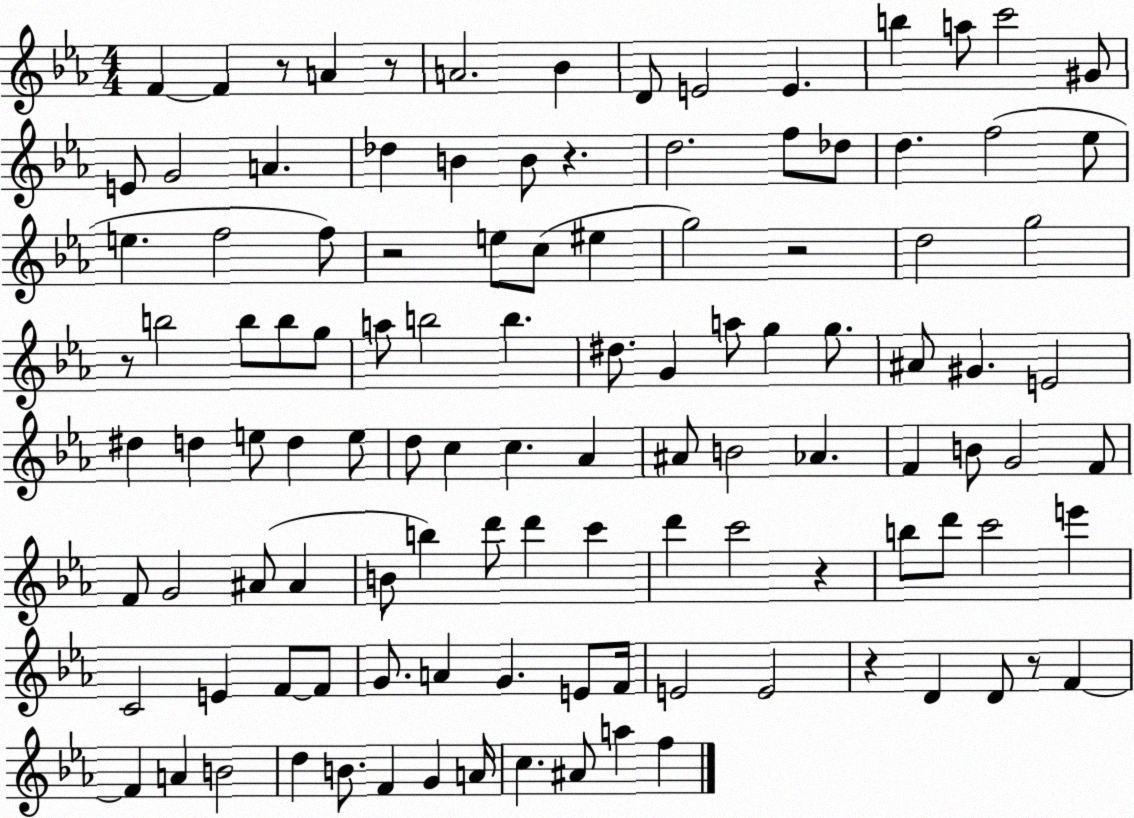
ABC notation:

X:1
T:
M:4/4
L:1/8
K:Eb
F2- F2 z =A2 z | =A6 B2 | D =E4 =E3 | =b2 =a c'4 ^G |
=E G4 =A3 | _d2 =B2 =B z3 | d6 f _d | d3 (f4 e |
=e3 f4 f) | z4 =e (c ^e2 | g4) z4 | d4 g4 |
z =b4 =b =b g | =a =b4 =b3 | ^d3/2 G2 =a g2 g3/2 | ^A ^G3 =E4 |
^d2 =d2 =e =d2 =e | d c2 c3 A2 | ^A =B4 _A3 | F2 =B G4 F |
F G4 (^A ^A2 | =B =b2) d' d'2 c'2 | d'2 c'4 z2 | =b d' c'4 =e'2 |
C4 =E2 F- F | G3/2 =A2 G3 =E F/2 | =E4 =E4 | z2 D2 D z F2- |
F2 =A2 =B4 | d2 =B3/2 F2 G2 =A/2 | c3 ^A =a2 f2 |]